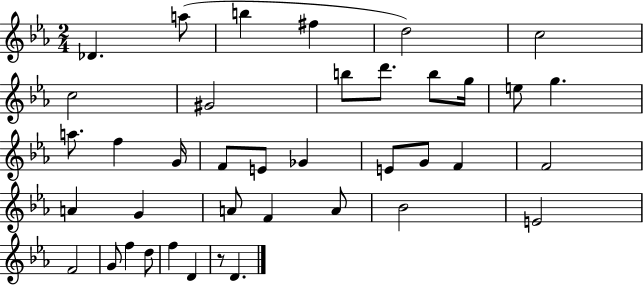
X:1
T:
M:2/4
L:1/8
K:Eb
_D3 (=a | =b2 ^f2 | d4) | c4 |
c4 | ^G4 | =b d'3/2 =b g/2 | =e g3 |
=a3/2 f2 G/2 | F =E _G2 | =E G F2 | F4 |
=A2 G2 | =A F2 =A | B4 | =E4 |
F4 | G f2 d | f2 D2 | z D3 |]